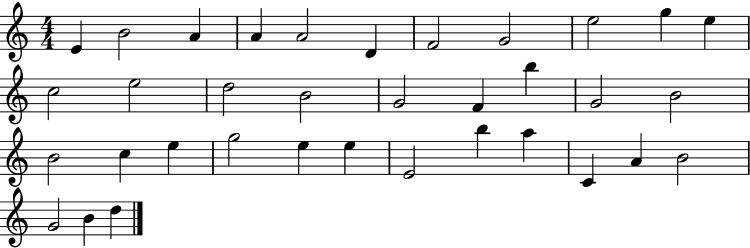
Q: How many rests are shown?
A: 0